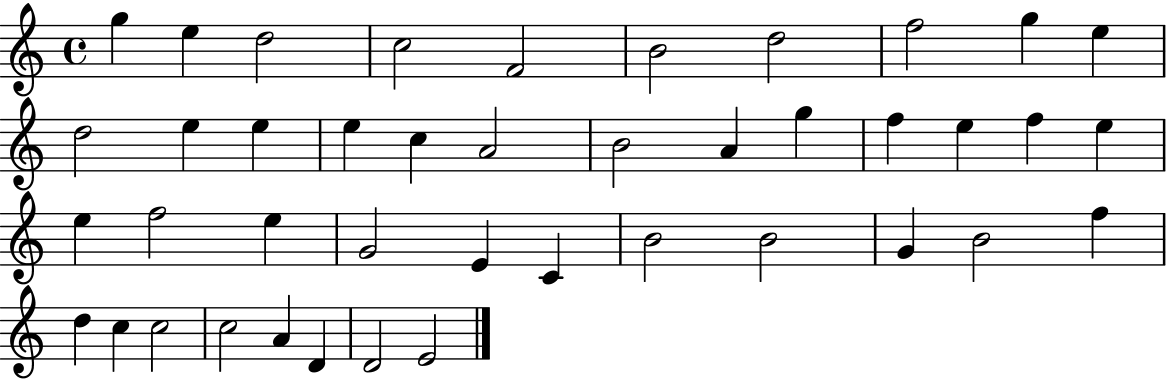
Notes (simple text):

G5/q E5/q D5/h C5/h F4/h B4/h D5/h F5/h G5/q E5/q D5/h E5/q E5/q E5/q C5/q A4/h B4/h A4/q G5/q F5/q E5/q F5/q E5/q E5/q F5/h E5/q G4/h E4/q C4/q B4/h B4/h G4/q B4/h F5/q D5/q C5/q C5/h C5/h A4/q D4/q D4/h E4/h